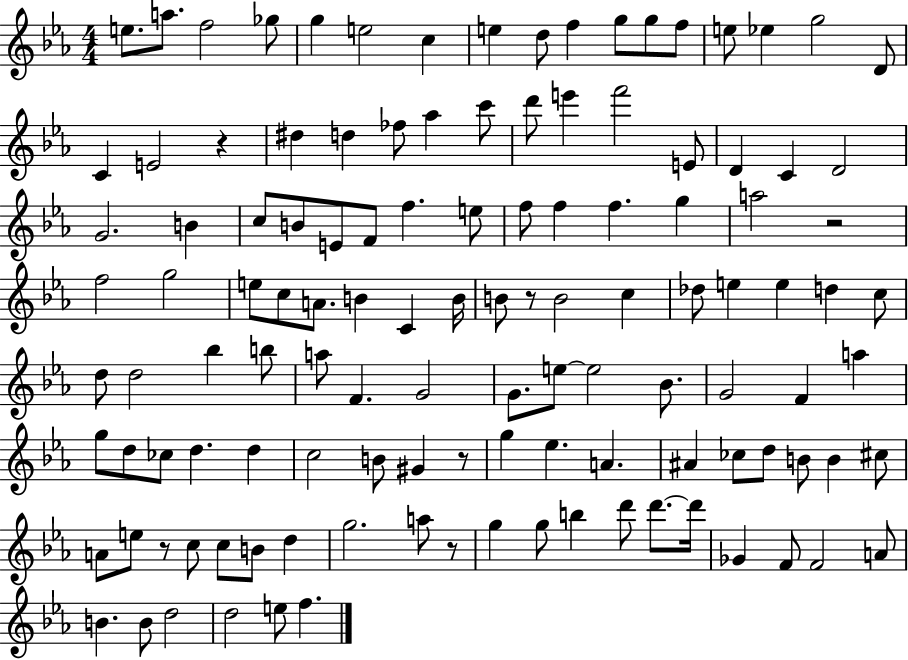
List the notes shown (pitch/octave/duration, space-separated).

E5/e. A5/e. F5/h Gb5/e G5/q E5/h C5/q E5/q D5/e F5/q G5/e G5/e F5/e E5/e Eb5/q G5/h D4/e C4/q E4/h R/q D#5/q D5/q Fb5/e Ab5/q C6/e D6/e E6/q F6/h E4/e D4/q C4/q D4/h G4/h. B4/q C5/e B4/e E4/e F4/e F5/q. E5/e F5/e F5/q F5/q. G5/q A5/h R/h F5/h G5/h E5/e C5/e A4/e. B4/q C4/q B4/s B4/e R/e B4/h C5/q Db5/e E5/q E5/q D5/q C5/e D5/e D5/h Bb5/q B5/e A5/e F4/q. G4/h G4/e. E5/e E5/h Bb4/e. G4/h F4/q A5/q G5/e D5/e Cb5/e D5/q. D5/q C5/h B4/e G#4/q R/e G5/q Eb5/q. A4/q. A#4/q Cb5/e D5/e B4/e B4/q C#5/e A4/e E5/e R/e C5/e C5/e B4/e D5/q G5/h. A5/e R/e G5/q G5/e B5/q D6/e D6/e. D6/s Gb4/q F4/e F4/h A4/e B4/q. B4/e D5/h D5/h E5/e F5/q.